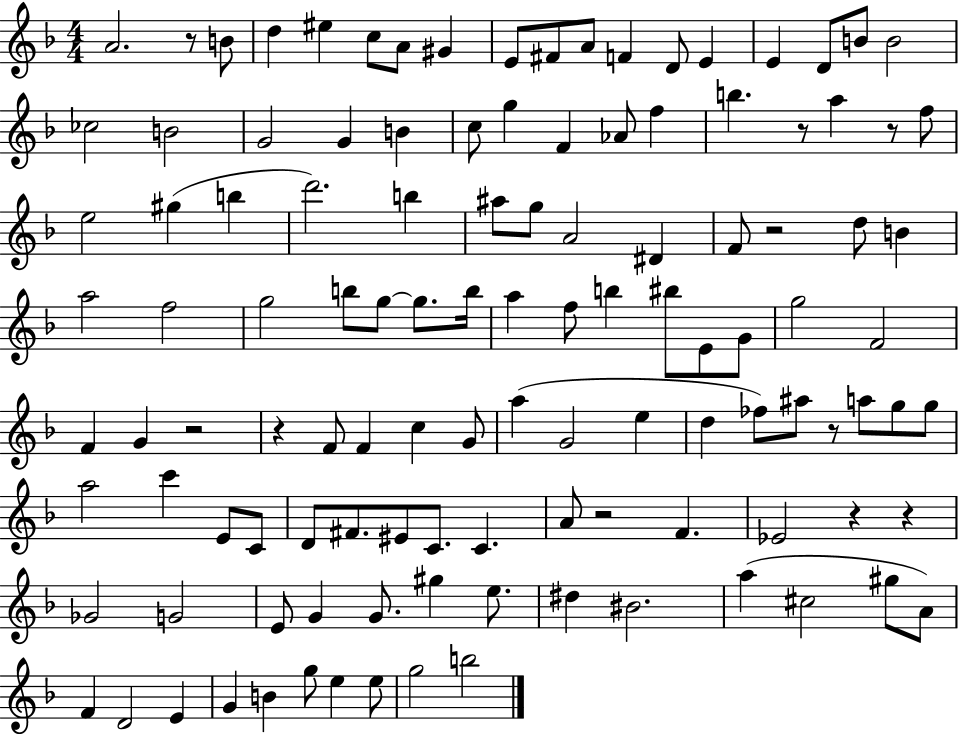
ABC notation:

X:1
T:
M:4/4
L:1/8
K:F
A6 z =B | d2 ^e2 c A ^G2 | E ^F A =F2 D E2 | E2 D =B =B4 |
_c4 =B4 | G4 G2 =B2 | c g2 F2 _A f2 | =b3 z a2 z f |
e4 (^g2 =b2 | d'6) =b2 | ^a g =A4 ^D2 | F z4 d =B2 |
a4 f4 | g4 =b g- g3/2 =b/2 | a2 f =b2 ^b E G | g4 F4 |
F2 G2 z4 | z2 F F2 c2 G | (a2 G4 e2 | d2 _f) ^a z =a g g |
a4 c'2 E C | D ^F3/2 ^E C3/2 C3 | A z4 F3 | _E4 z2 z2 |
_G4 =G4 | E G2 G3/2 ^g2 e3/2 | ^d2 ^B6 | (a2 ^c4 ^g A) |
F2 D4 E2 | G2 =B2 g e2 e | g4 =b4 |]